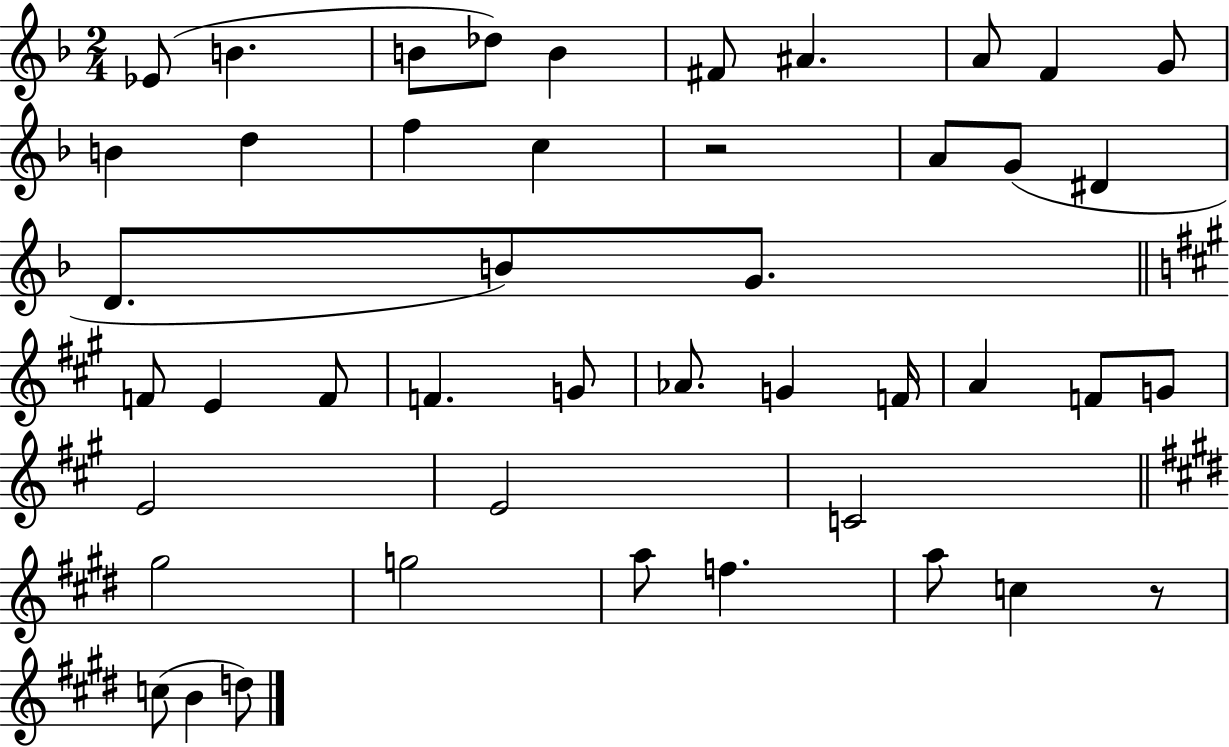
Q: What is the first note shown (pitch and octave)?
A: Eb4